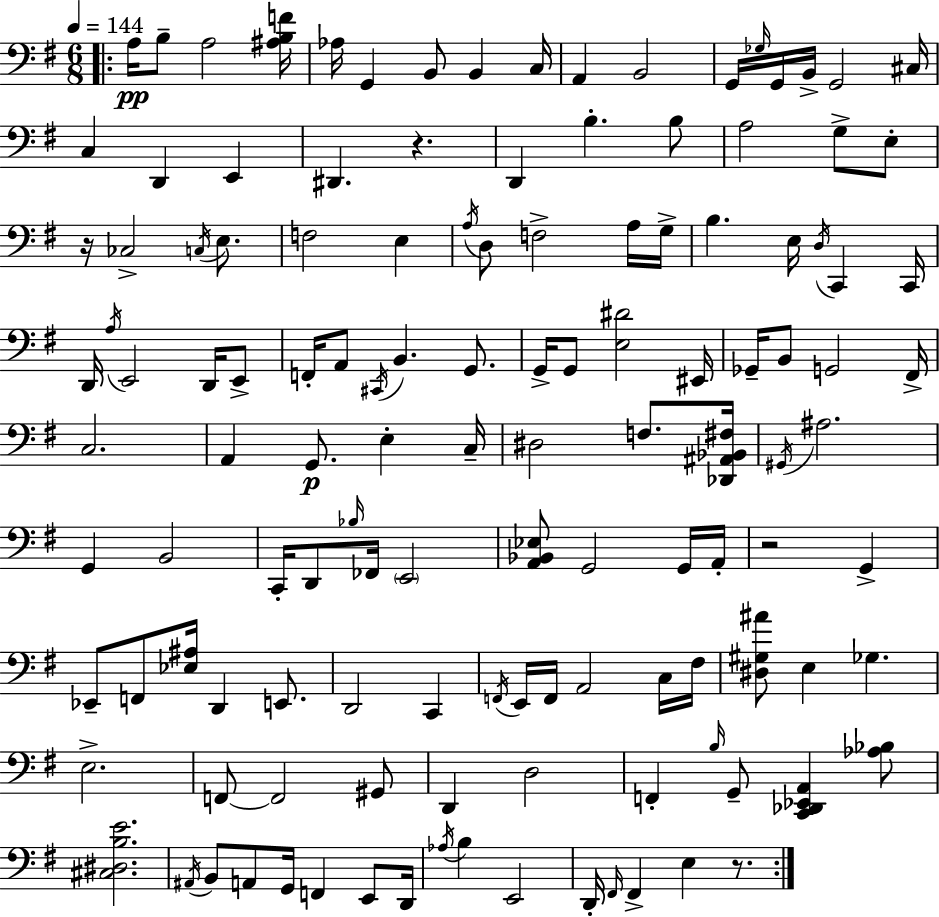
{
  \clef bass
  \numericTimeSignature
  \time 6/8
  \key e \minor
  \tempo 4 = 144
  \repeat volta 2 { \bar ".|:" a16\pp b8-- a2 <ais b f'>16 | aes16 g,4 b,8 b,4 c16 | a,4 b,2 | g,16 \grace { ges16 } g,16 b,16-> g,2 cis16 | \break c4 d,4 e,4 | dis,4. r4. | d,4 b4.-. b8 | a2 g8-> e8-. | \break r16 ces2-> \acciaccatura { c16 } e8. | f2 e4 | \acciaccatura { a16 } d8 f2-> a16 g16-> | b4. e16 \acciaccatura { d16 } c,4 c,16 | \break d,16 \acciaccatura { a16 } e,2 d,16 e,8-> | f,16-. a,8 \acciaccatura { cis,16 } b,4. g,8. | g,16-> g,8 <e dis'>2 eis,16 | ges,16-- b,8 g,2 fis,16-> | \break c2. | a,4 g,8.\p e4-. c16-- | dis2 f8. <des, ais, bes, fis>16 | \acciaccatura { gis,16 } ais2. | \break g,4 b,2 | c,16-. d,8 \grace { bes16 } fes,16 \parenthesize e,2 | <a, bes, ees>8 g,2 g,16 a,16-. | r2 g,4-> | \break ees,8-- f,8 <ees ais>16 d,4 e,8. | d,2 c,4 | \acciaccatura { f,16 } e,16 f,16 a,2 c16 fis16 | <dis gis ais'>8 e4 ges4. | \break e2.-> | f,8~ f,2 gis,8 | d,4 d2 | f,4-. \grace { b16 } g,8-- <c, des, ees, a,>4 <aes bes>8 | \break <cis dis b e'>2. | \acciaccatura { ais,16 } b,8 a,8 g,16 f,4 e,8 d,16 | \acciaccatura { aes16 } b4 e,2 | d,16-. \grace { fis,16 } fis,4-> e4 r8. | \break }
}